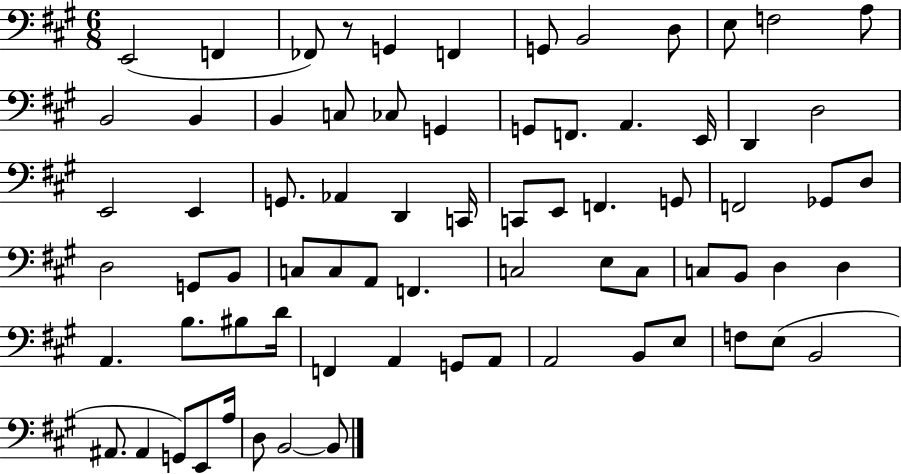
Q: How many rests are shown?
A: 1